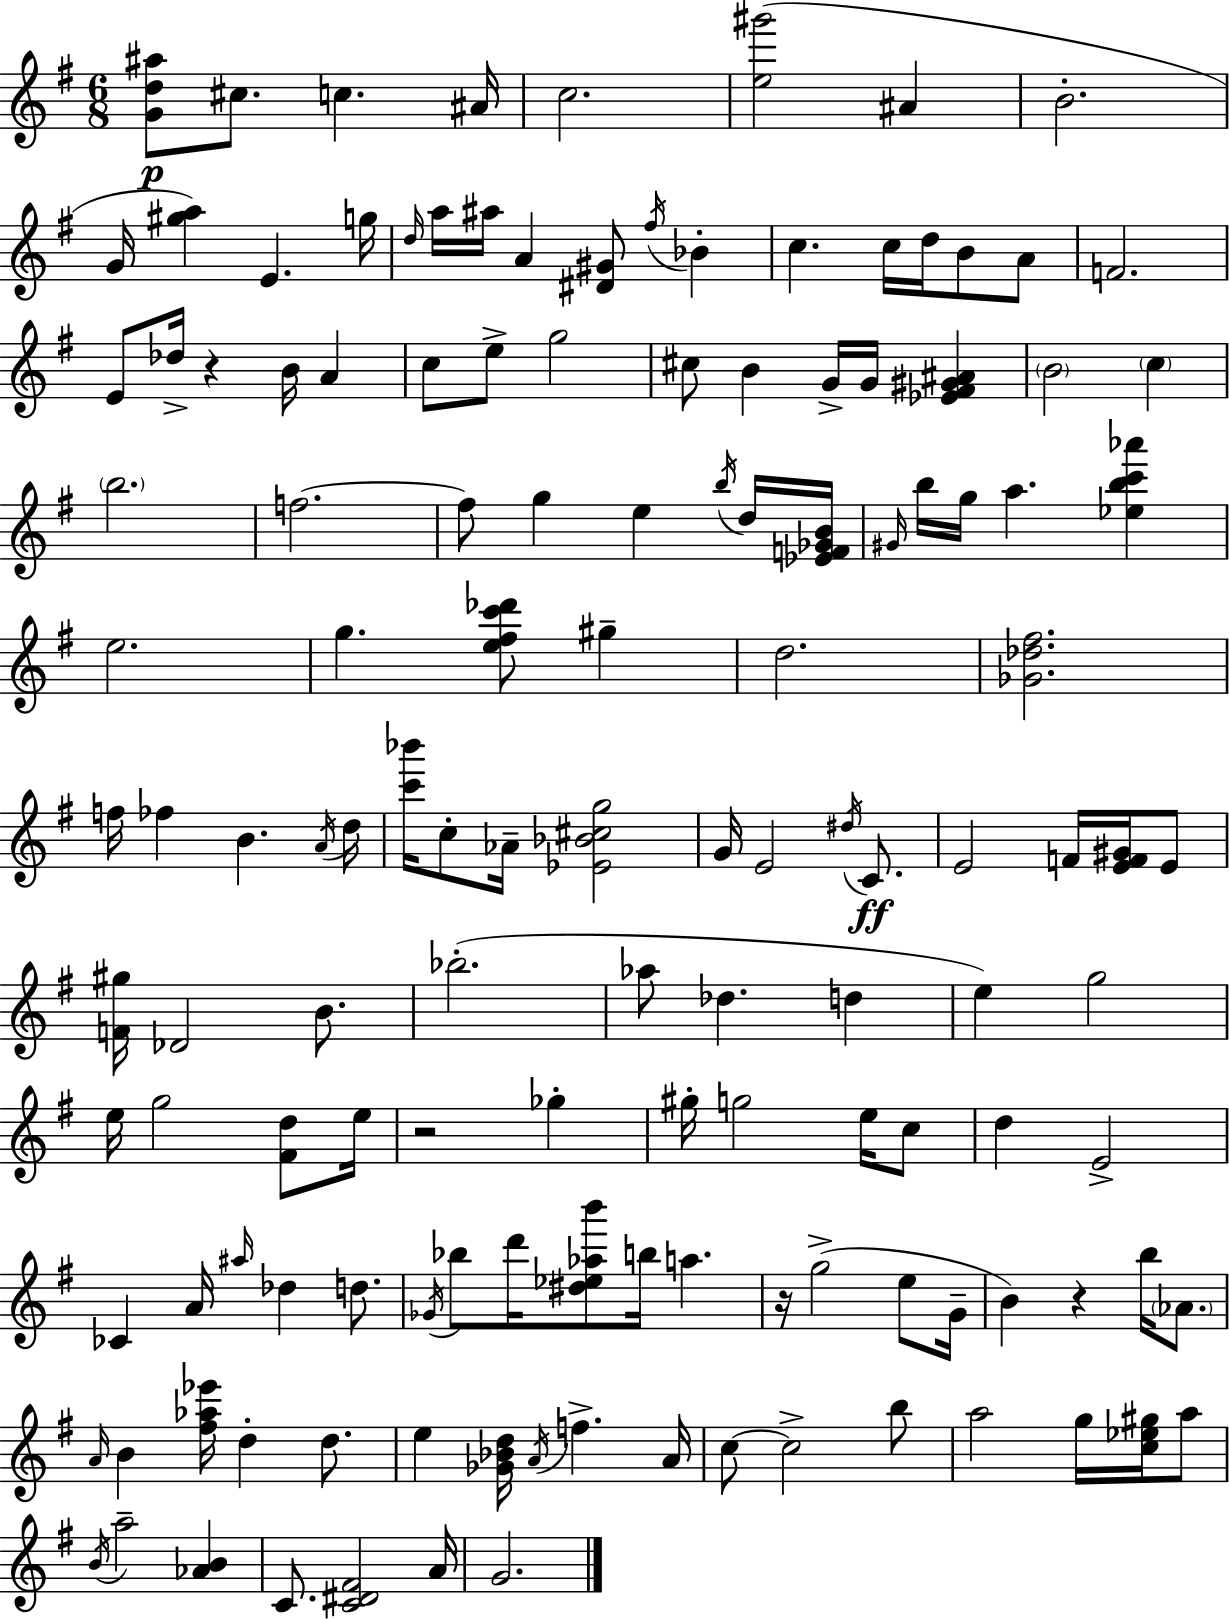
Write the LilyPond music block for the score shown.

{
  \clef treble
  \numericTimeSignature
  \time 6/8
  \key e \minor
  <g' d'' ais''>8\p cis''8. c''4. ais'16 | c''2. | <e'' gis'''>2( ais'4 | b'2.-. | \break g'16 <gis'' a''>4) e'4. g''16 | \grace { d''16 } a''16 ais''16 a'4 <dis' gis'>8 \acciaccatura { fis''16 } bes'4-. | c''4. c''16 d''16 b'8 a'8 | f'2. | \break e'8 des''16-> r4 b'16 a'4 | c''8 e''8-> g''2 | cis''8 b'4 g'16-> g'16 <ees' fis' gis' ais'>4 | \parenthesize b'2 \parenthesize c''4 | \break \parenthesize b''2. | f''2.~ | f''8 g''4 e''4 \acciaccatura { b''16 } d''16 <ees' f' ges' b'>16 | \grace { gis'16 } b''16 g''16 a''4. <ees'' b'' c''' aes'''>4 | \break e''2. | g''4. <e'' fis'' c''' des'''>8 gis''4-- | d''2. | <ges' des'' fis''>2. | \break f''16 fes''4 b'4. \acciaccatura { a'16 } d''16 | <c''' bes'''>16 c''8-. aes'16-- <ees' bes' cis'' g''>2 | g'16 e'2 \acciaccatura { dis''16 }\ff c'8. | e'2 f'16 <e' f' gis'>16 e'8 | \break <f' gis''>16 des'2 b'8. | bes''2.-.( | aes''8 des''4. d''4 | e''4) g''2 | \break e''16 g''2 <fis' d''>8 e''16 | r2 ges''4-. | gis''16-. g''2 e''16 c''8 | d''4 e'2-> | \break ces'4 a'16 \grace { ais''16 } des''4 d''8. | \acciaccatura { ges'16 } bes''8 d'''16 <dis'' ees'' aes'' b'''>8 b''16 a''4. | r16 g''2->( e''8 g'16-- | b'4) r4 b''16 \parenthesize aes'8. | \break \grace { a'16 } b'4 <fis'' aes'' ees'''>16 d''4-. d''8. | e''4 <ges' bes' d''>16 \acciaccatura { a'16 } f''4.-> a'16 | c''8~ c''2-> b''8 | a''2 g''16 <c'' ees'' gis''>16 a''8 | \break \acciaccatura { b'16 } a''2-- <aes' b'>4 | c'8. <c' dis' fis'>2 a'16 | g'2. | \bar "|."
}